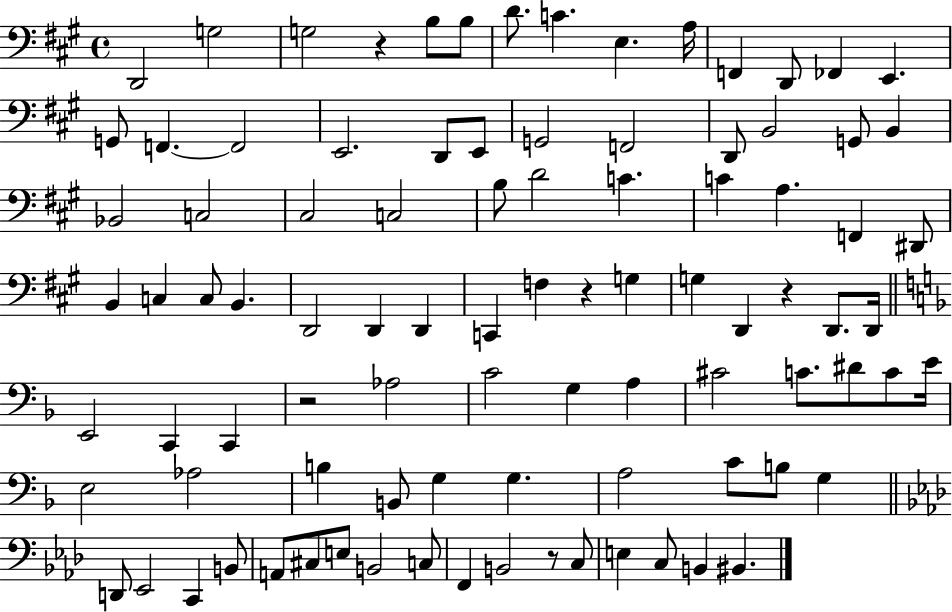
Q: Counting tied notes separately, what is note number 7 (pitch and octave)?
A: C4